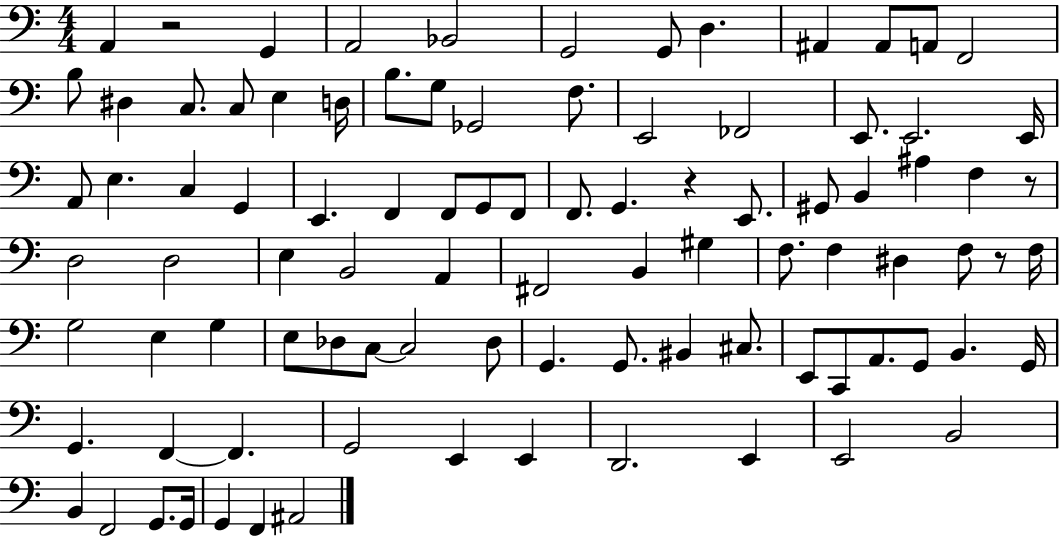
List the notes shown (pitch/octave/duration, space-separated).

A2/q R/h G2/q A2/h Bb2/h G2/h G2/e D3/q. A#2/q A#2/e A2/e F2/h B3/e D#3/q C3/e. C3/e E3/q D3/s B3/e. G3/e Gb2/h F3/e. E2/h Fb2/h E2/e. E2/h. E2/s A2/e E3/q. C3/q G2/q E2/q. F2/q F2/e G2/e F2/e F2/e. G2/q. R/q E2/e. G#2/e B2/q A#3/q F3/q R/e D3/h D3/h E3/q B2/h A2/q F#2/h B2/q G#3/q F3/e. F3/q D#3/q F3/e R/e F3/s G3/h E3/q G3/q E3/e Db3/e C3/e C3/h Db3/e G2/q. G2/e. B#2/q C#3/e. E2/e C2/e A2/e. G2/e B2/q. G2/s G2/q. F2/q F2/q. G2/h E2/q E2/q D2/h. E2/q E2/h B2/h B2/q F2/h G2/e. G2/s G2/q F2/q A#2/h